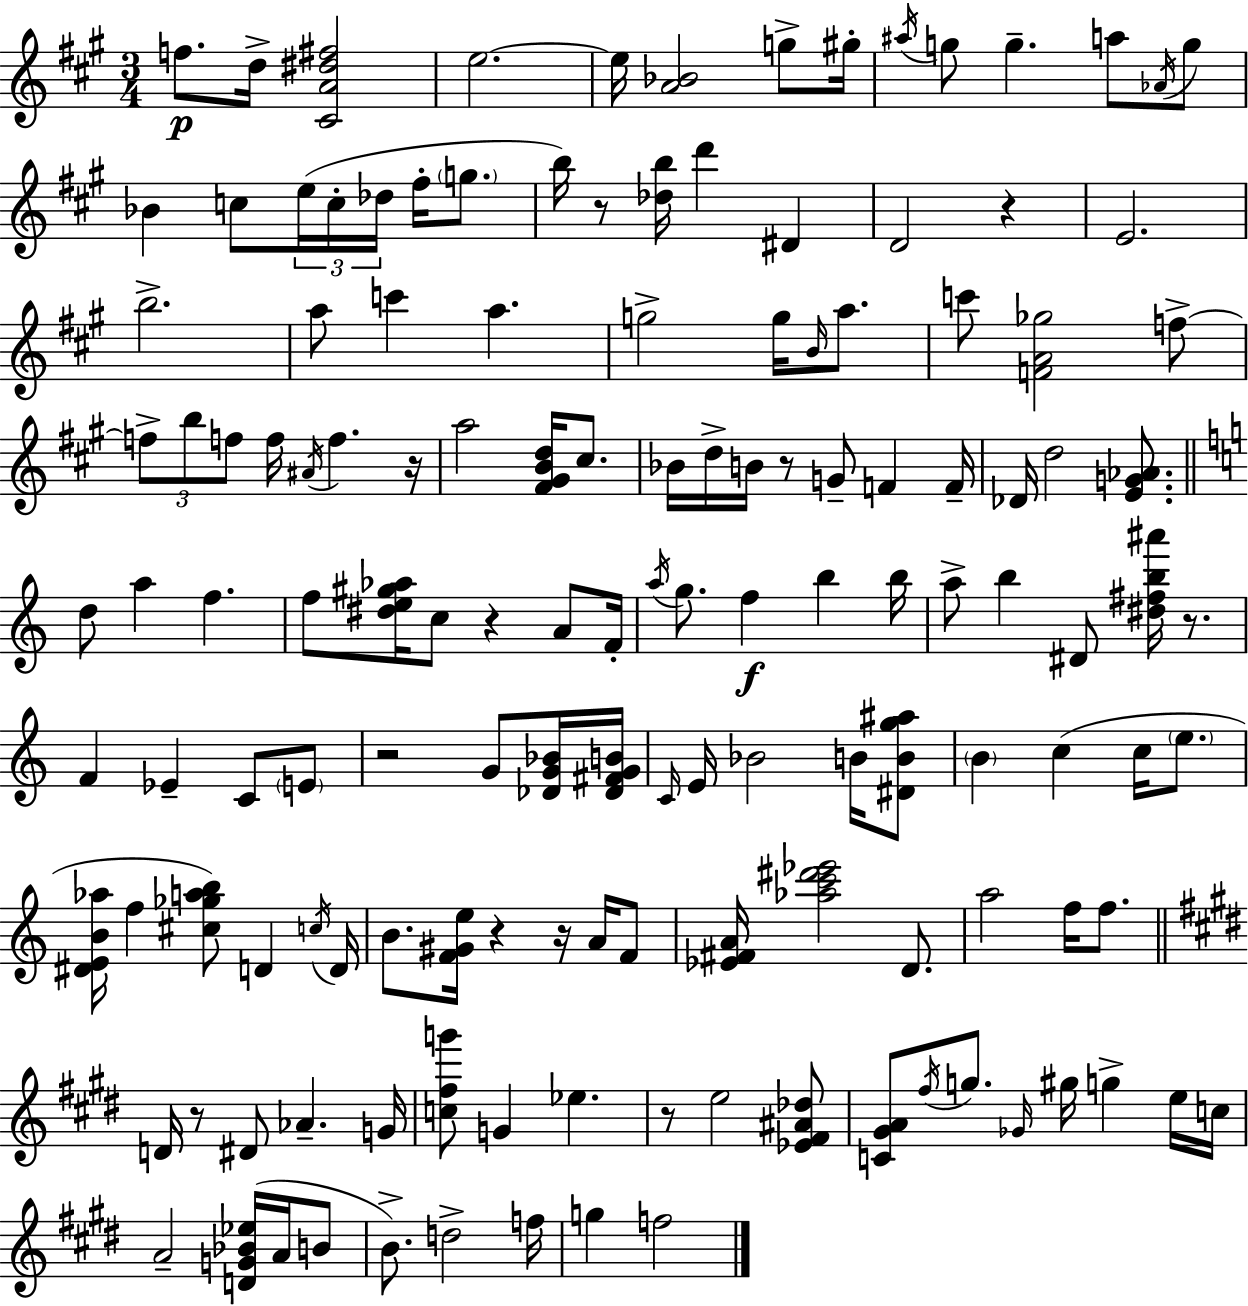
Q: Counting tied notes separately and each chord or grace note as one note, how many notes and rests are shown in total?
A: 142